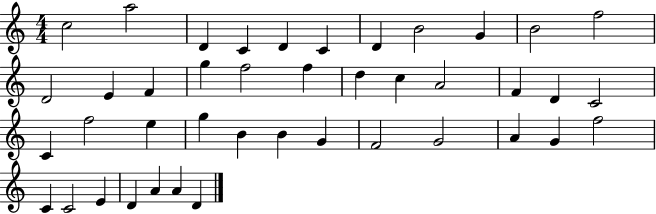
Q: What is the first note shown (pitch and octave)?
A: C5